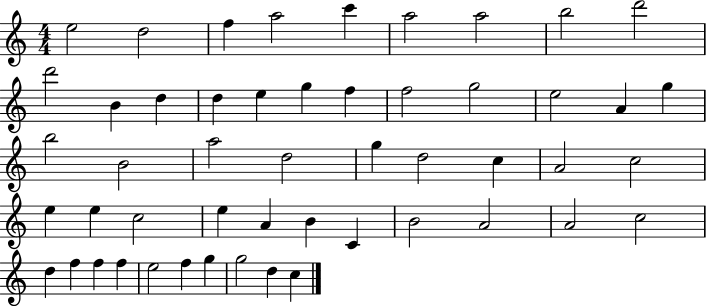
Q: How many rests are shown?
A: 0